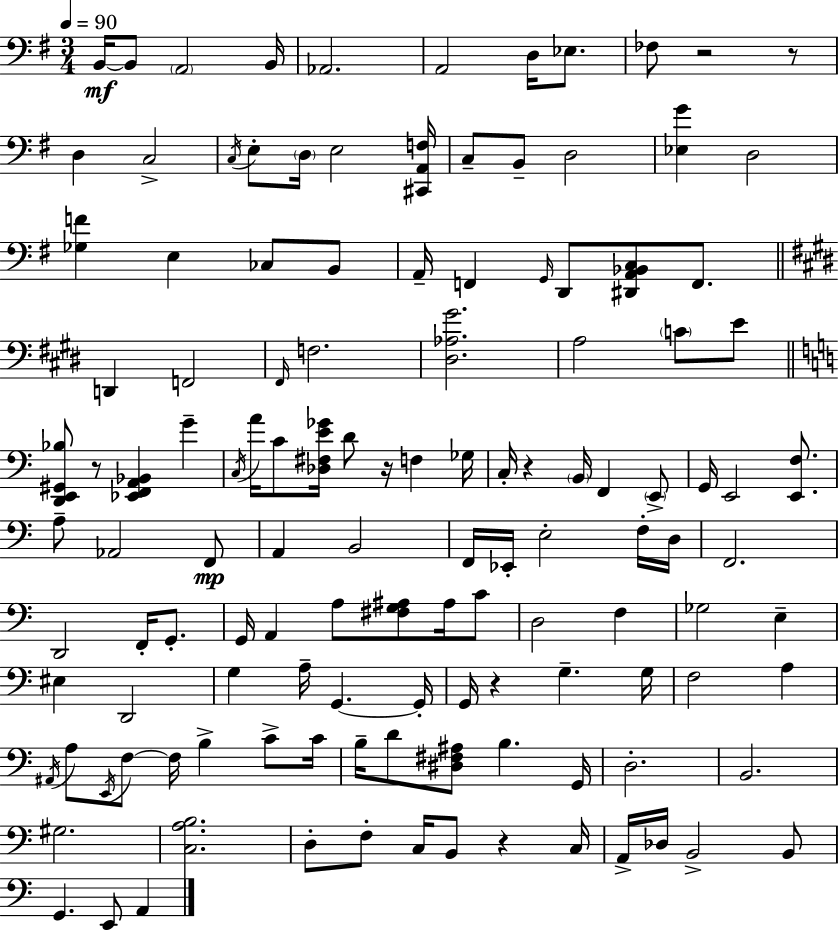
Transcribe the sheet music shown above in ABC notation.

X:1
T:
M:3/4
L:1/8
Q:1/4=90
K:Em clef=bass
!mf!B,,/2- B,, A,,4 B,,/2 | _A,,6 | A,,4 D,/2 _E,3/2 | _F, z4 z |
D,2 !accent!C,4 | {/C,/2} .E, D,/2 E,4 [^C,,A,,=F,]/2 | !tenuto!C, !tenuto!B,, D,4 | [_E,G]2 D,4 |
[_G,=F]2 E,2 _C, B,, | !tenuto!A,,/2 =F,,2 {G,,/2} D,, [^D,,A,,_B,,C,] =F,,3/2 ||
K:E clef=bass
=D,,2 =F,,4 | {F,,/2} =F,6 | [D,_A,G]6 | A,4 =C E ||
K:C clef=bass
[D,,E,,^G,,_B,] z [_E,,F,,A,,_B,,]2 !tenuto!=G2 | {/C,/2} A/2 C [_D,^F,E_G]/2 =D z/2 =F,2 _G,/2 | .C,/2 z2 B,,/2 F,,2 !accent!E,, | G,,/2 E,,4 [E,,F,]3/2 |
!tenuto!A, _A,,4 !mp!F,, | A,,2 B,,4 | F,,/2 ._E,,/2 .=E,4 .F,/2 D,/2 | F,,6 |
D,,4 .F,,/2 .G,,3/2 | G,,/2 A,,2 A, [^F,G,^A,] ^A,/2 C | D,4 F,2 | _G,4 !tenuto!E,2 |
^E,2 D,,4 | G,2 !tenuto!A,/2 G,,3- .G,,/2 | G,,/2 z2 !tenuto!G,3 G,/2 | F,4 A,2 |
{/^A,,/2} =A, {/E,,/2} F,- F,/2 !accent!B,2 !accent!C C/2 | !tenuto!B,/2 D [^D,^F,^A,] B,3 G,,/2 | .D,6 | B,,6 |
^G,6 | [C,A,B,]6 | .D, .F, C,/2 B,, z2 C,/2 | !accent!A,,/2 _D,/2 !accent!B,,4 B,, |
G,,3 E,, A,,2 |]